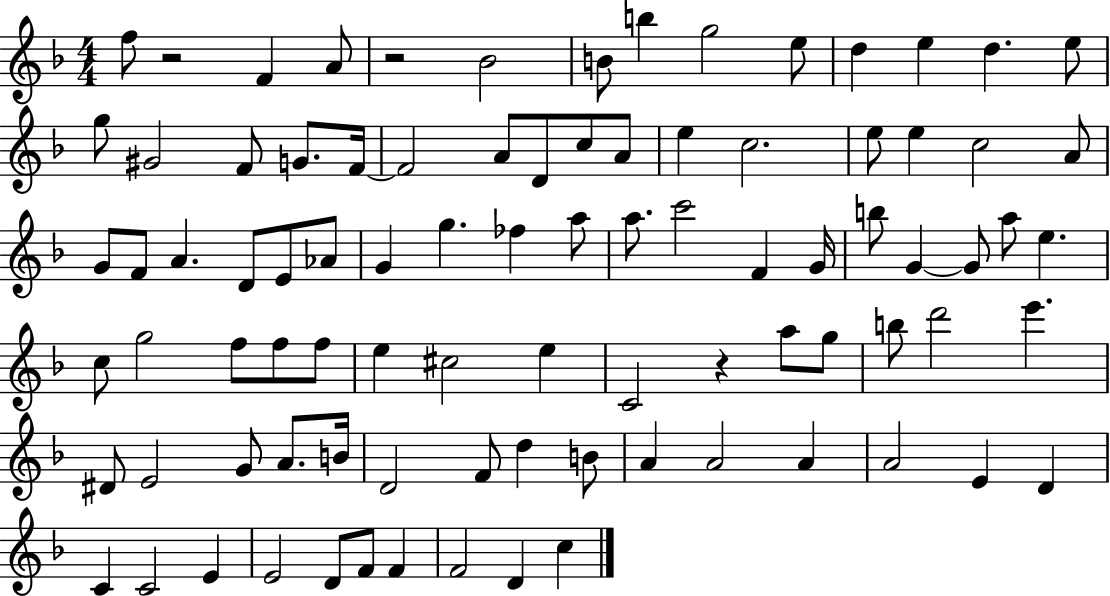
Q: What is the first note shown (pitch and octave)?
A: F5